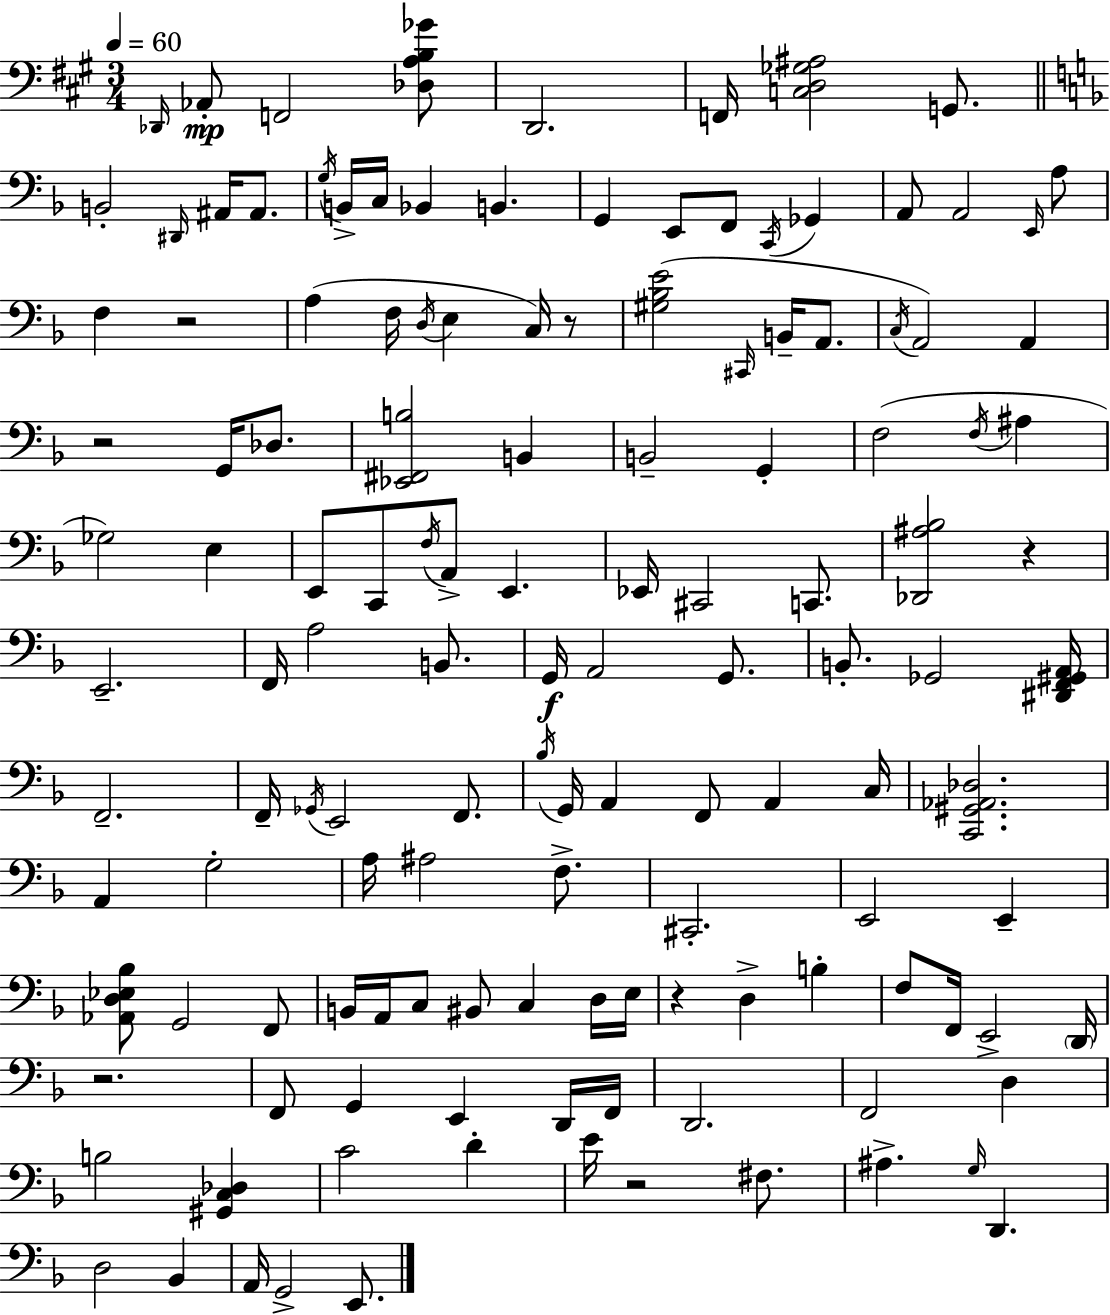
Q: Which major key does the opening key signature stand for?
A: A major